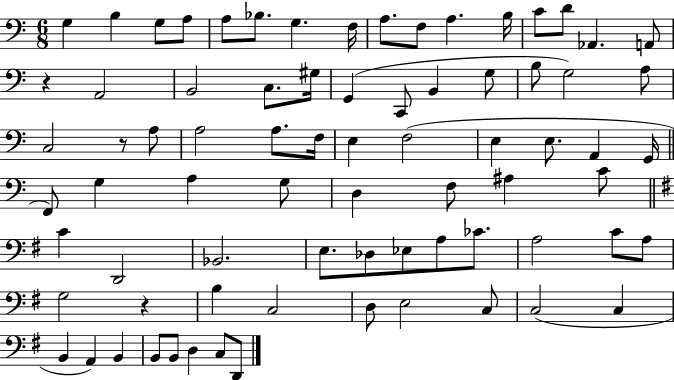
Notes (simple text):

G3/q B3/q G3/e A3/e A3/e Bb3/e. G3/q. F3/s A3/e. F3/e A3/q. B3/s C4/e D4/e Ab2/q. A2/e R/q A2/h B2/h C3/e. G#3/s G2/q C2/e B2/q G3/e B3/e G3/h A3/e C3/h R/e A3/e A3/h A3/e. F3/s E3/q F3/h E3/q E3/e. A2/q G2/s F2/e G3/q A3/q G3/e D3/q F3/e A#3/q C4/e C4/q D2/h Bb2/h. E3/e. Db3/e Eb3/e A3/e Cb4/e. A3/h C4/e A3/e G3/h R/q B3/q C3/h D3/e E3/h C3/e C3/h C3/q B2/q A2/q B2/q B2/e B2/e D3/q C3/e D2/e